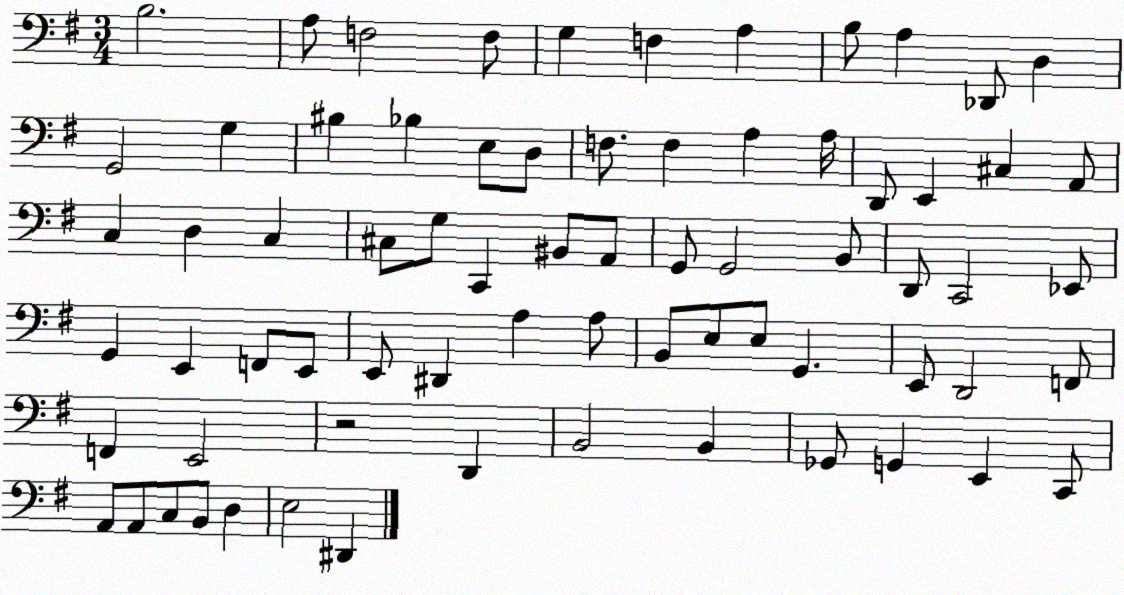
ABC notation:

X:1
T:
M:3/4
L:1/8
K:G clef=bass
B,6 | A, =F,4 =F, | G,2 =F,2 A,2 | B, A,2 _D,, =D,2 |
G,,4 G,2 | ^B,2 _B,2 E, D, | =F,3/2 =F,2 A,2 A,/2 | D,, E,,2 ^C,2 A,, |
C,2 D,2 C,2 | ^C, G, =C,,2 ^B,, A,, | G,, G,,4 B,, | D,, C,,4 _E,, |
G,,2 E,,2 =F,, E,, | E,, ^D,,2 A,2 A, | B,, E, E, G,,3 | E,, D,,4 =F,, |
=F,,2 E,,4 | z4 D,,2 | B,,4 B,,2 | _G,, =G,,2 E,,2 C,, |
A,, A,, C, B,, D,2 | E,4 ^D,,2 |]